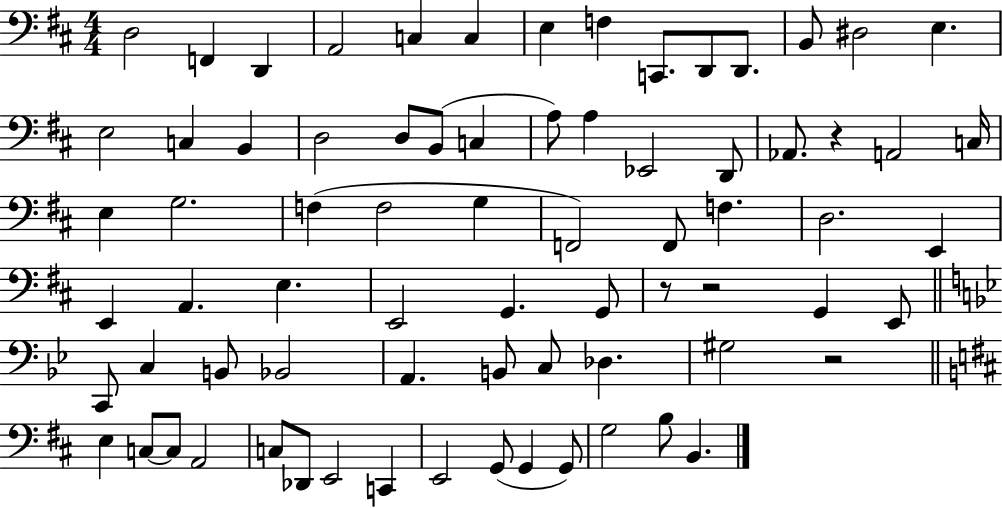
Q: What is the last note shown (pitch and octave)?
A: B2